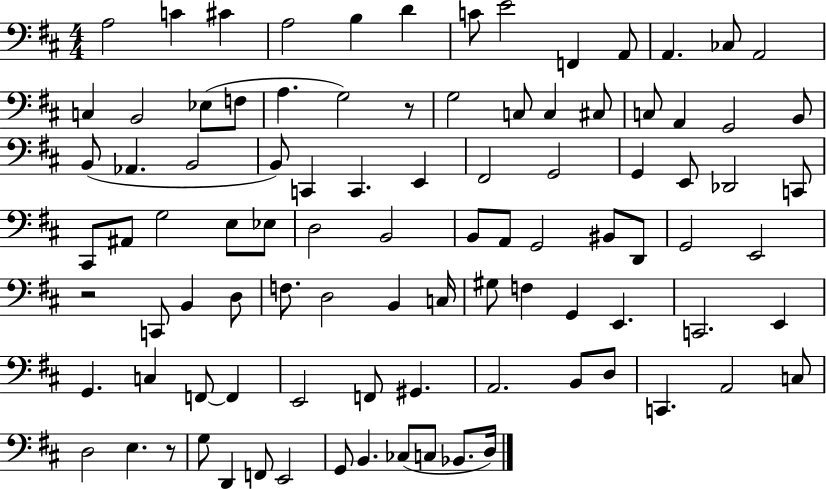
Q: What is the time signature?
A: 4/4